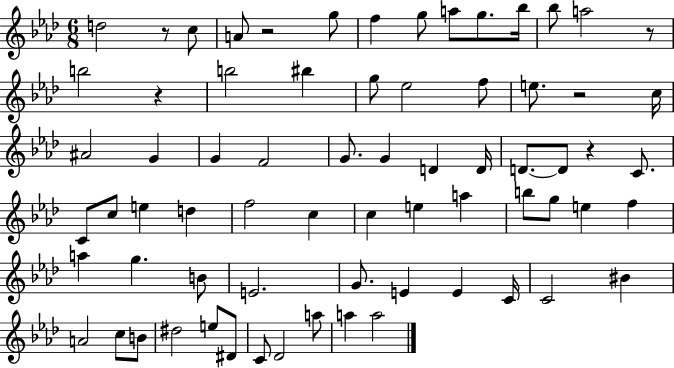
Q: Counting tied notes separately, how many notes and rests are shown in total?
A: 70